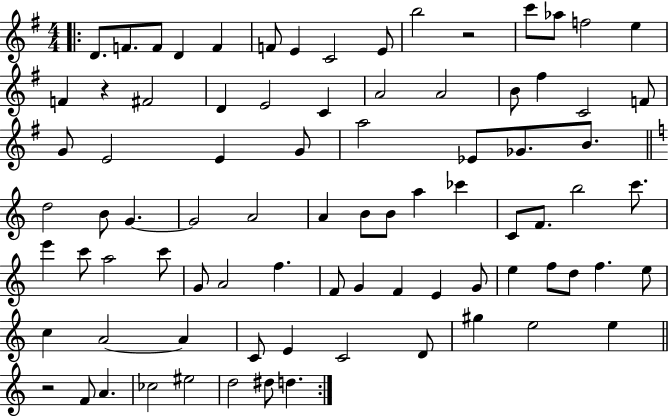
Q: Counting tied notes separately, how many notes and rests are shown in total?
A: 84